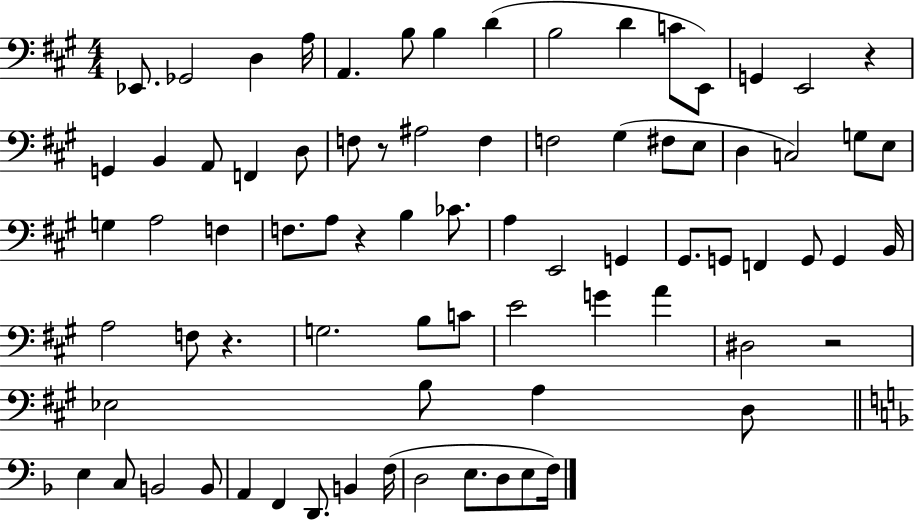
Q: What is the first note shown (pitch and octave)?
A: Eb2